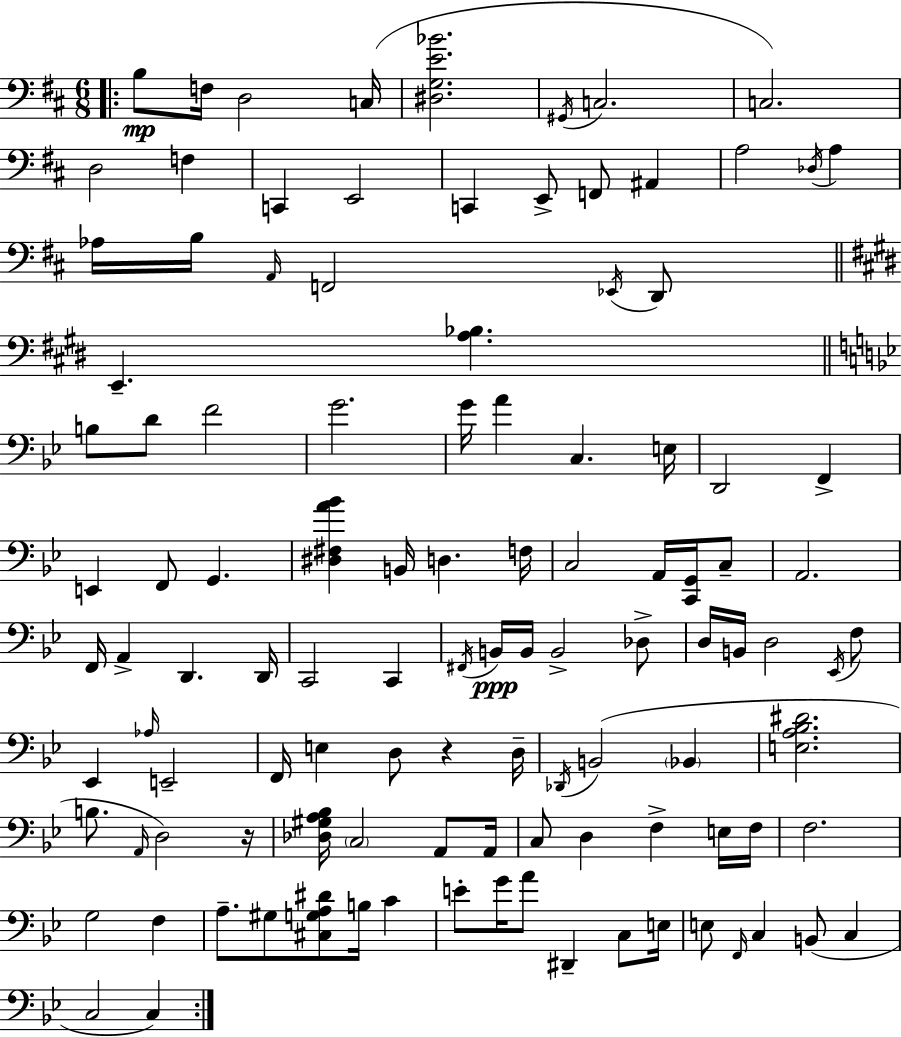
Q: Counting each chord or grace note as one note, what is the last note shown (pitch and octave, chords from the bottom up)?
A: C3